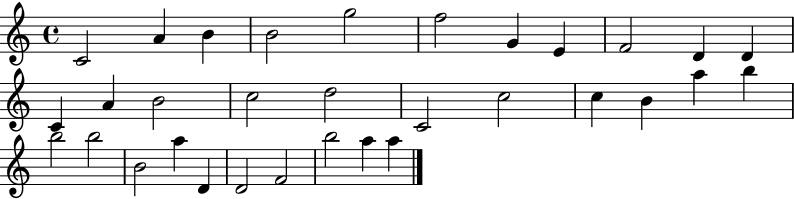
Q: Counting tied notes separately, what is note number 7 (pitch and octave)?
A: G4